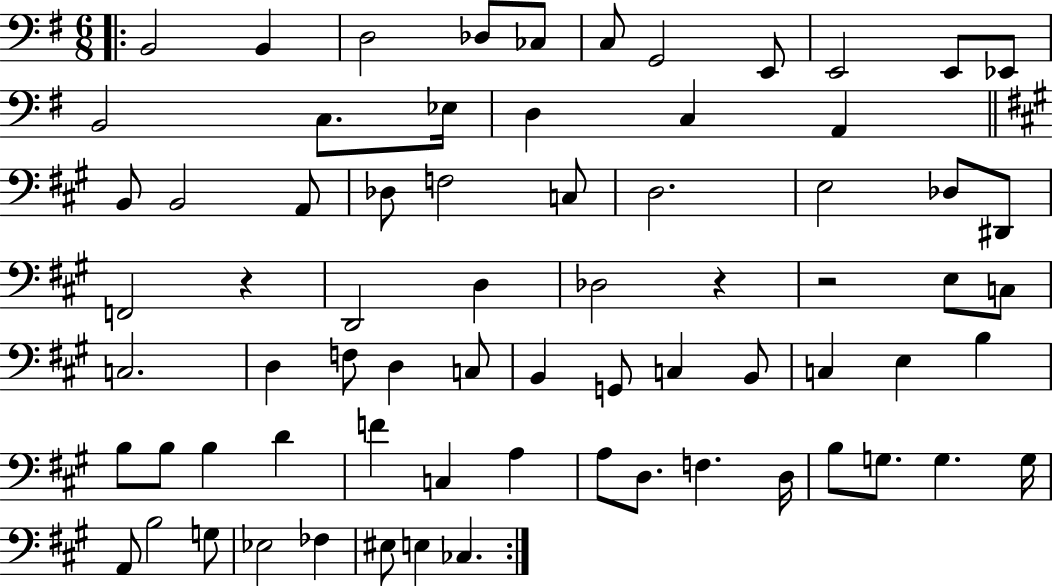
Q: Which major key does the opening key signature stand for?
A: G major